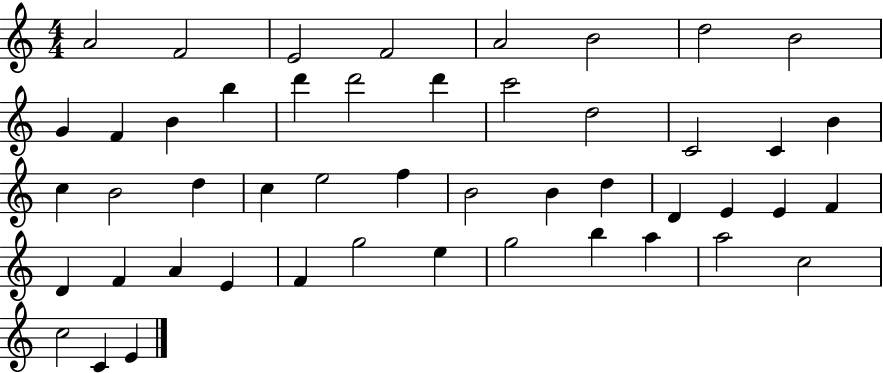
X:1
T:
M:4/4
L:1/8
K:C
A4 F4 | E4 F4 | A4 B4 | d4 B4 |
G2 F2 B2 b2 | d'2 d'4 d'2 | c'4 d4 | C4 C2 B2 |
c2 B4 d2 | c2 e4 f2 | B4 B2 d2 | D2 E2 E2 F2 |
D2 F2 A2 E2 | F2 g4 e2 | g4 b2 a2 | a4 c4 |
c4 C2 E2 |]